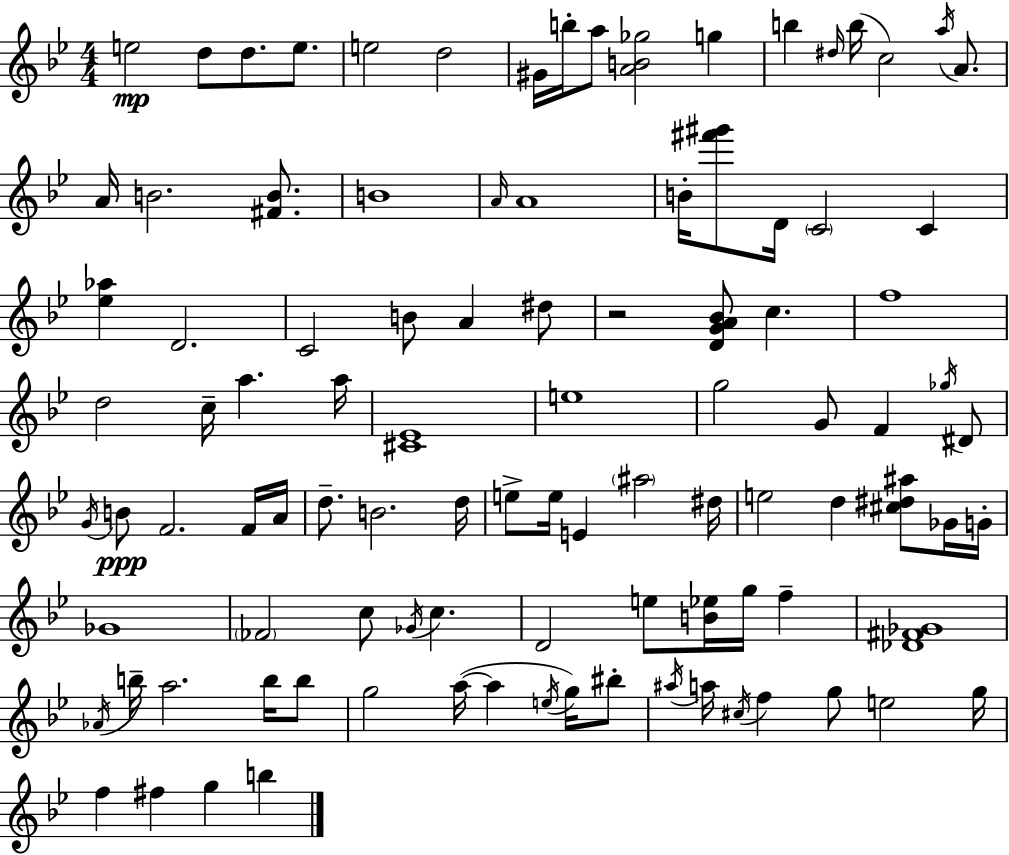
{
  \clef treble
  \numericTimeSignature
  \time 4/4
  \key g \minor
  e''2\mp d''8 d''8. e''8. | e''2 d''2 | gis'16 b''16-. a''8 <a' b' ges''>2 g''4 | b''4 \grace { dis''16 }( b''16 c''2) \acciaccatura { a''16 } a'8. | \break a'16 b'2. <fis' b'>8. | b'1 | \grace { a'16 } a'1 | b'16-. <fis''' gis'''>8 d'16 \parenthesize c'2 c'4 | \break <ees'' aes''>4 d'2. | c'2 b'8 a'4 dis''8 | r2 <d' g' a' bes'>8 c''4. | f''1 | \break d''2 c''16-- a''4. a''16 | <cis' ees'>1 | e''1 | g''2 g'8 f'4 \acciaccatura { ges''16 } dis'8 | \break \acciaccatura { g'16 } b'8\ppp f'2. f'16 a'16 | d''8.-- b'2. d''16 | e''8-> e''16 e'4 \parenthesize ais''2 dis''16 | e''2 d''4 <cis'' dis'' ais''>8 ges'16 g'16-. | \break ges'1 | \parenthesize fes'2 c''8 \acciaccatura { ges'16 } c''4. | d'2 e''8 <b' ees''>16 g''16 f''4-- | <des' fis' ges'>1 | \break \acciaccatura { aes'16 } b''16-- a''2. b''16 b''8 | g''2 a''16~( a''4 \acciaccatura { e''16 }) g''16 bis''8-. | \acciaccatura { ais''16 } a''16 \acciaccatura { cis''16 } f''4 g''8 e''2 g''16 | f''4 fis''4 g''4 b''4 | \break \bar "|."
}